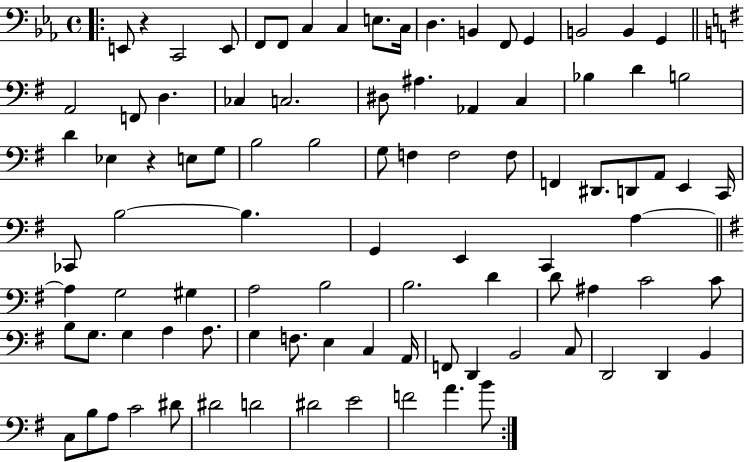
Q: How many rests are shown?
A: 2